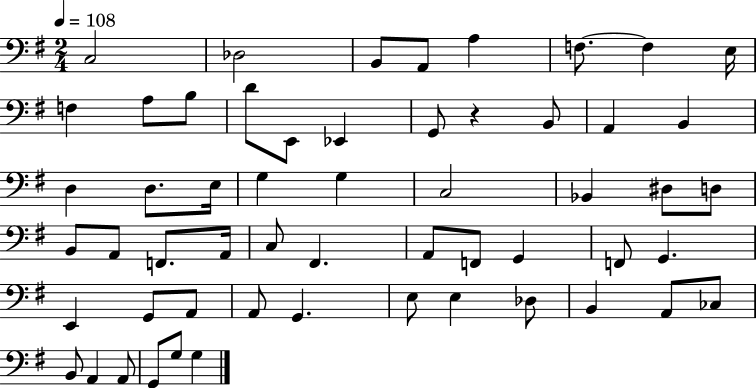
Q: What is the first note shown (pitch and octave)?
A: C3